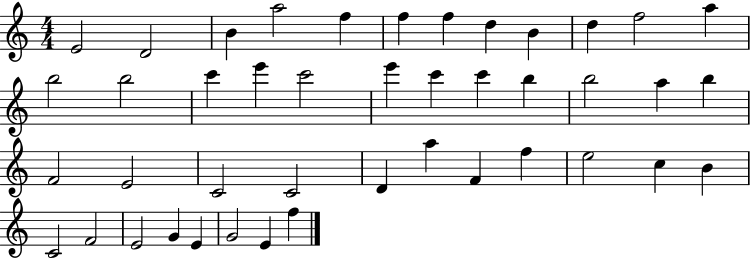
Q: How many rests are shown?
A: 0